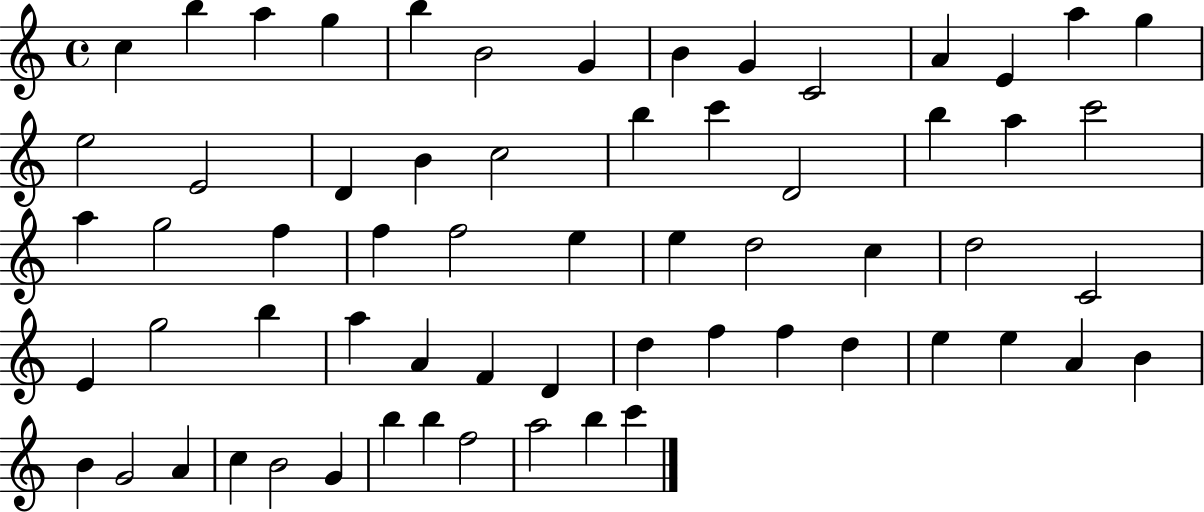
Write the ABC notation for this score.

X:1
T:
M:C
L:1/8
K:C
c2 b2 a2 g2 | b2 B4 G2 | B2 G2 C4 | A2 E2 a2 g2 |
e4 E4 | D2 B2 c4 | b2 c'2 D4 | b2 a2 c'4 |
a2 g4 f2 | f2 f4 e2 | e2 d4 c2 | d4 C4 |
E2 g4 b2 | a2 A2 F2 D2 | d2 f2 f2 d2 | e2 e2 A2 B2 |
B2 G4 A2 | c2 B4 G2 | b2 b2 f4 | a4 b2 c'2 |]